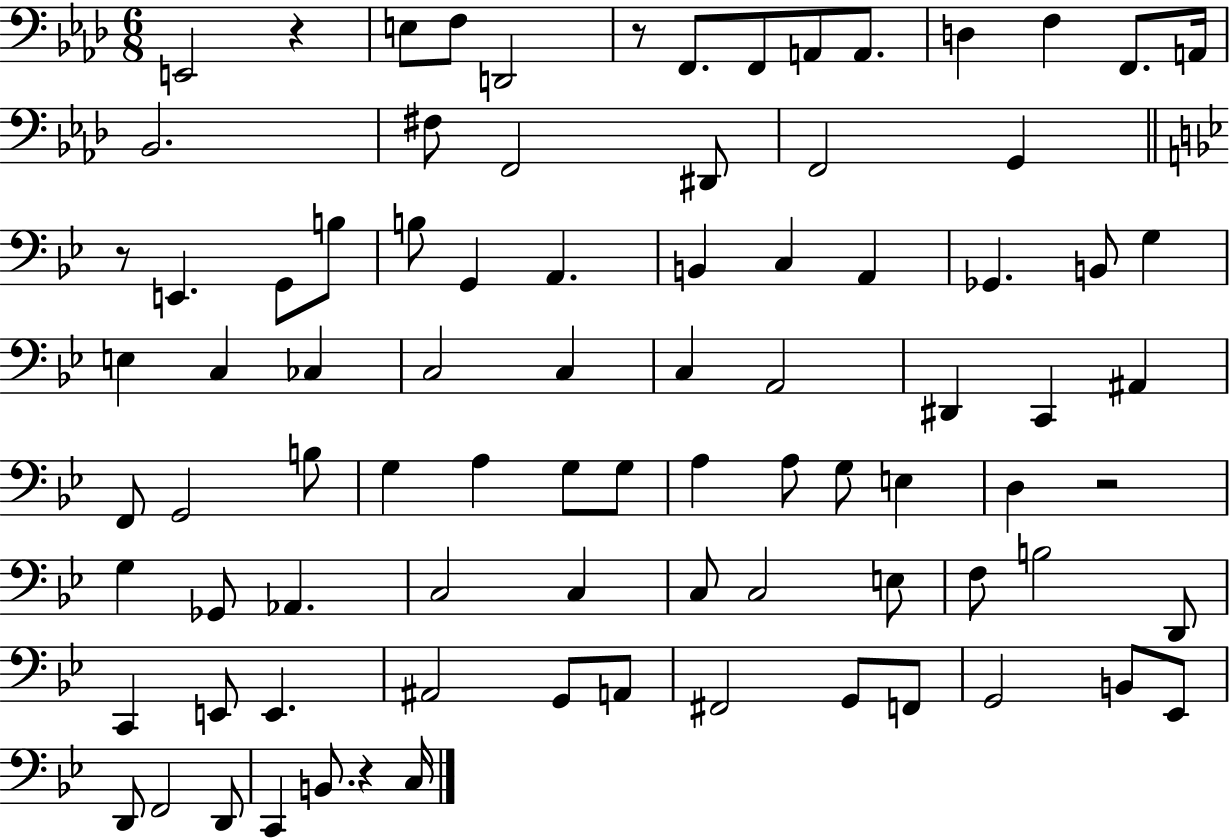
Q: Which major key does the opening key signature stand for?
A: Ab major